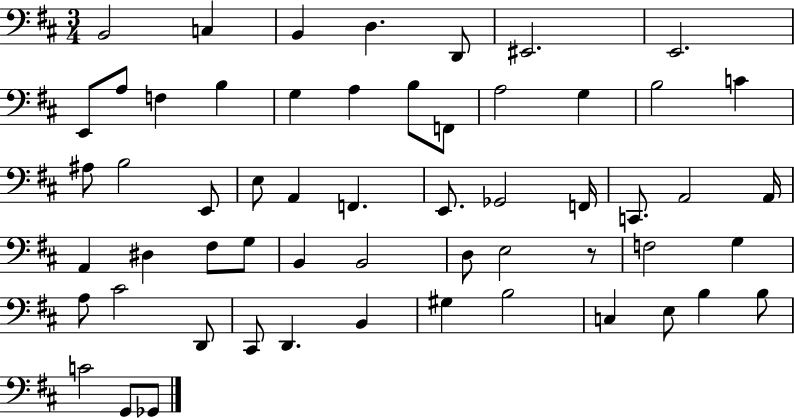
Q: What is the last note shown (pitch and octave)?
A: Gb2